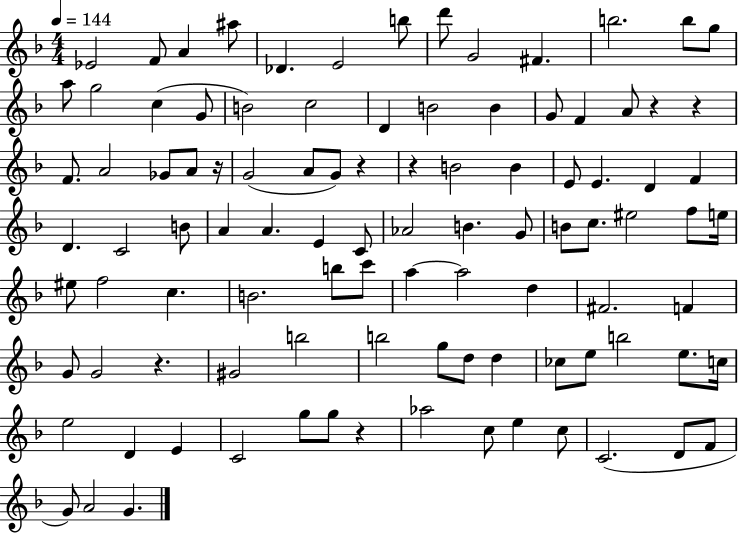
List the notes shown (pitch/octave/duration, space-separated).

Eb4/h F4/e A4/q A#5/e Db4/q. E4/h B5/e D6/e G4/h F#4/q. B5/h. B5/e G5/e A5/e G5/h C5/q G4/e B4/h C5/h D4/q B4/h B4/q G4/e F4/q A4/e R/q R/q F4/e. A4/h Gb4/e A4/e R/s G4/h A4/e G4/e R/q R/q B4/h B4/q E4/e E4/q. D4/q F4/q D4/q. C4/h B4/e A4/q A4/q. E4/q C4/e Ab4/h B4/q. G4/e B4/e C5/e. E#5/h F5/e E5/s E#5/e F5/h C5/q. B4/h. B5/e C6/e A5/q A5/h D5/q F#4/h. F4/q G4/e G4/h R/q. G#4/h B5/h B5/h G5/e D5/e D5/q Cb5/e E5/e B5/h E5/e. C5/s E5/h D4/q E4/q C4/h G5/e G5/e R/q Ab5/h C5/e E5/q C5/e C4/h. D4/e F4/e G4/e A4/h G4/q.